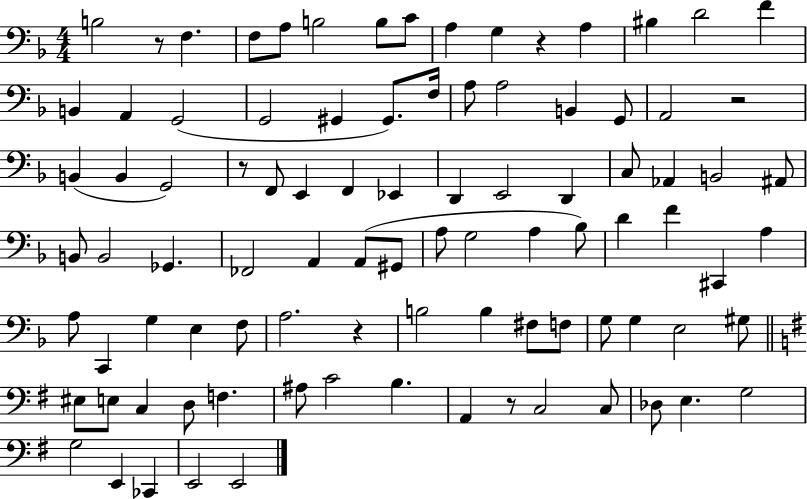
B3/h R/e F3/q. F3/e A3/e B3/h B3/e C4/e A3/q G3/q R/q A3/q B#3/q D4/h F4/q B2/q A2/q G2/h G2/h G#2/q G#2/e. F3/s A3/e A3/h B2/q G2/e A2/h R/h B2/q B2/q G2/h R/e F2/e E2/q F2/q Eb2/q D2/q E2/h D2/q C3/e Ab2/q B2/h A#2/e B2/e B2/h Gb2/q. Fb2/h A2/q A2/e G#2/e A3/e G3/h A3/q Bb3/e D4/q F4/q C#2/q A3/q A3/e C2/q G3/q E3/q F3/e A3/h. R/q B3/h B3/q F#3/e F3/e G3/e G3/q E3/h G#3/e E#3/e E3/e C3/q D3/e F3/q. A#3/e C4/h B3/q. A2/q R/e C3/h C3/e Db3/e E3/q. G3/h G3/h E2/q Cb2/q E2/h E2/h